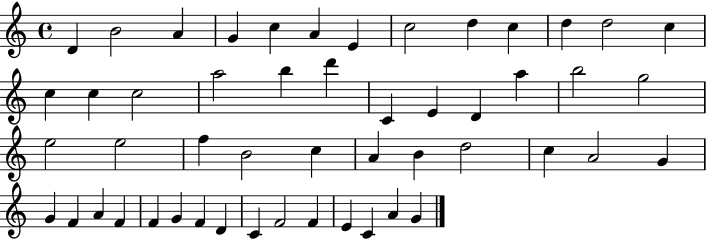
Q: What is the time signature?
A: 4/4